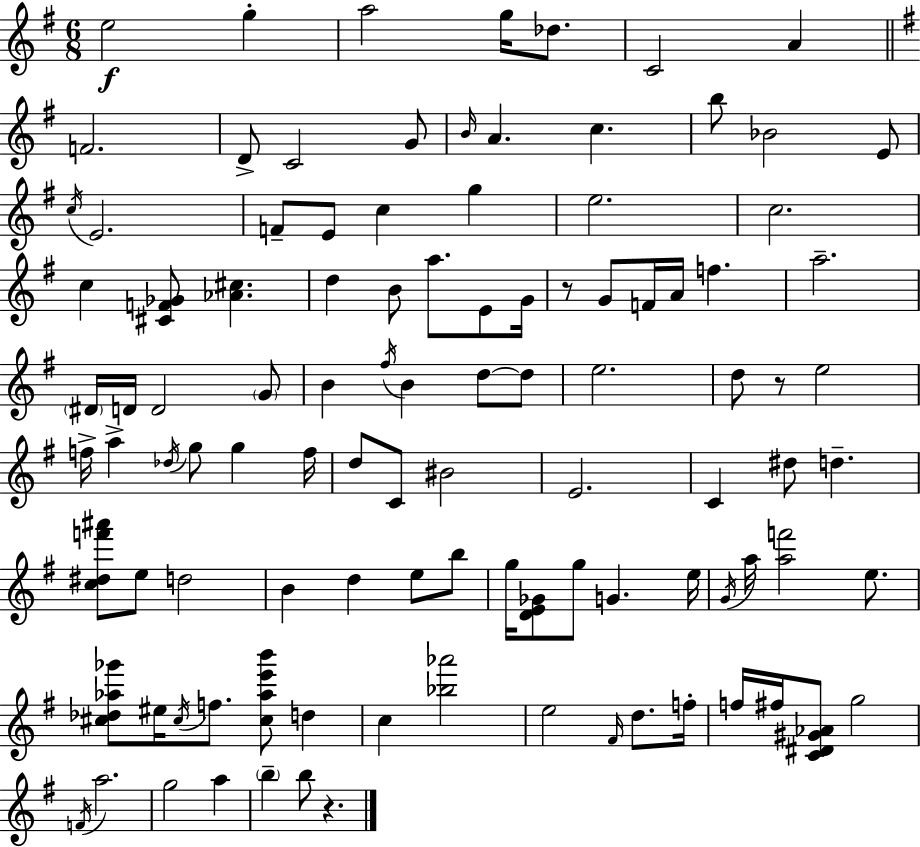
{
  \clef treble
  \numericTimeSignature
  \time 6/8
  \key g \major
  e''2\f g''4-. | a''2 g''16 des''8. | c'2 a'4 | \bar "||" \break \key g \major f'2. | d'8-> c'2 g'8 | \grace { b'16 } a'4. c''4. | b''8 bes'2 e'8 | \break \acciaccatura { c''16 } e'2. | f'8-- e'8 c''4 g''4 | e''2. | c''2. | \break c''4 <cis' f' ges'>8 <aes' cis''>4. | d''4 b'8 a''8. e'8 g'16 | r8 g'8 f'16 a'16 f''4. | a''2.-- | \break \parenthesize dis'16 d'16 d'2 \parenthesize g'8 | b'4 \acciaccatura { fis''16 } b'4 d''8~ d''8 | e''2. | d''8 r8 e''2 | \break f''16-> a''4-> \acciaccatura { des''16 } g''8 g''4 f''16 | d''8 c'8 bis'2 | e'2. | c'4 dis''8 d''4.-- | \break <c'' dis'' f''' ais'''>8 e''8 d''2 | b'4 d''4 e''8 b''8 | g''16 <d' e' ges'>8 g''8 g'4. e''16 | \acciaccatura { g'16 } a''16 <a'' f'''>2 e''8. | \break <cis'' des'' aes'' ges'''>8 eis''16 \acciaccatura { cis''16 } f''8. <cis'' aes'' e''' b'''>8 d''4 | c''4 <bes'' aes'''>2 | e''2 \grace { fis'16 } d''8. f''16-. | f''16 fis''16 <c' dis' gis' aes'>8 g''2 | \break \acciaccatura { f'16 } a''2. | g''2 a''4 | \parenthesize b''4-- b''8 r4. | \bar "|."
}